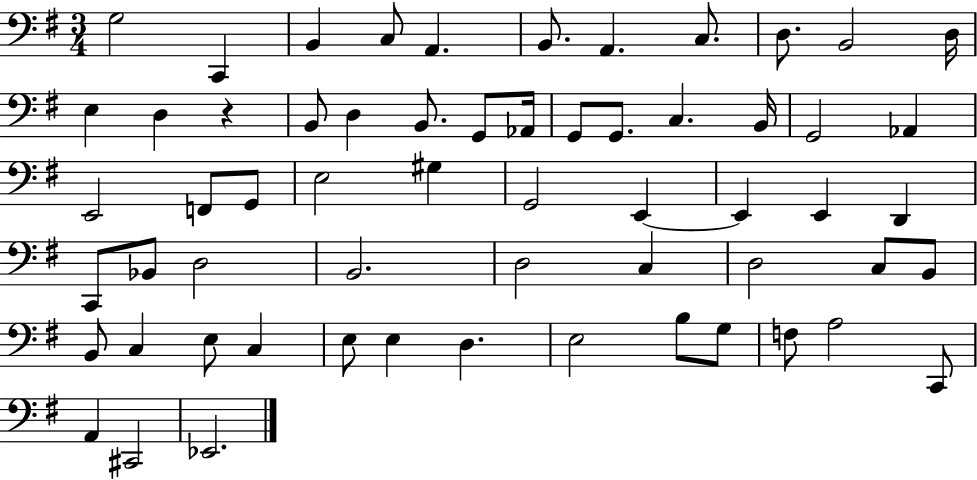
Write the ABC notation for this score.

X:1
T:
M:3/4
L:1/8
K:G clef=bass
G,4 C,,2 | B,,2 C, A,,3 | B,,3/2 A,,3 C,3/2 | D,3/2 B,,4 D,/2 |
E,2 D,2 z2 | B,, D,2 B,,3/2 G,, _A,,/2 | G,, G,,3/2 C,3 B,,/2 | G,,4 _A,,2 |
E,,4 =F,, G,, | E,4 ^G,2 | G,,4 E,,2- | E,,2 E,,2 D,,2 |
C,, _B,, D,4 | B,,6 | D,4 C,2 | D,4 C, B,, |
B,, C,2 E, C,2 | E, E,2 D,3 | E,4 B, G, | =F, A,4 C,, |
A,,2 ^C,,4 | _E,,6 |]